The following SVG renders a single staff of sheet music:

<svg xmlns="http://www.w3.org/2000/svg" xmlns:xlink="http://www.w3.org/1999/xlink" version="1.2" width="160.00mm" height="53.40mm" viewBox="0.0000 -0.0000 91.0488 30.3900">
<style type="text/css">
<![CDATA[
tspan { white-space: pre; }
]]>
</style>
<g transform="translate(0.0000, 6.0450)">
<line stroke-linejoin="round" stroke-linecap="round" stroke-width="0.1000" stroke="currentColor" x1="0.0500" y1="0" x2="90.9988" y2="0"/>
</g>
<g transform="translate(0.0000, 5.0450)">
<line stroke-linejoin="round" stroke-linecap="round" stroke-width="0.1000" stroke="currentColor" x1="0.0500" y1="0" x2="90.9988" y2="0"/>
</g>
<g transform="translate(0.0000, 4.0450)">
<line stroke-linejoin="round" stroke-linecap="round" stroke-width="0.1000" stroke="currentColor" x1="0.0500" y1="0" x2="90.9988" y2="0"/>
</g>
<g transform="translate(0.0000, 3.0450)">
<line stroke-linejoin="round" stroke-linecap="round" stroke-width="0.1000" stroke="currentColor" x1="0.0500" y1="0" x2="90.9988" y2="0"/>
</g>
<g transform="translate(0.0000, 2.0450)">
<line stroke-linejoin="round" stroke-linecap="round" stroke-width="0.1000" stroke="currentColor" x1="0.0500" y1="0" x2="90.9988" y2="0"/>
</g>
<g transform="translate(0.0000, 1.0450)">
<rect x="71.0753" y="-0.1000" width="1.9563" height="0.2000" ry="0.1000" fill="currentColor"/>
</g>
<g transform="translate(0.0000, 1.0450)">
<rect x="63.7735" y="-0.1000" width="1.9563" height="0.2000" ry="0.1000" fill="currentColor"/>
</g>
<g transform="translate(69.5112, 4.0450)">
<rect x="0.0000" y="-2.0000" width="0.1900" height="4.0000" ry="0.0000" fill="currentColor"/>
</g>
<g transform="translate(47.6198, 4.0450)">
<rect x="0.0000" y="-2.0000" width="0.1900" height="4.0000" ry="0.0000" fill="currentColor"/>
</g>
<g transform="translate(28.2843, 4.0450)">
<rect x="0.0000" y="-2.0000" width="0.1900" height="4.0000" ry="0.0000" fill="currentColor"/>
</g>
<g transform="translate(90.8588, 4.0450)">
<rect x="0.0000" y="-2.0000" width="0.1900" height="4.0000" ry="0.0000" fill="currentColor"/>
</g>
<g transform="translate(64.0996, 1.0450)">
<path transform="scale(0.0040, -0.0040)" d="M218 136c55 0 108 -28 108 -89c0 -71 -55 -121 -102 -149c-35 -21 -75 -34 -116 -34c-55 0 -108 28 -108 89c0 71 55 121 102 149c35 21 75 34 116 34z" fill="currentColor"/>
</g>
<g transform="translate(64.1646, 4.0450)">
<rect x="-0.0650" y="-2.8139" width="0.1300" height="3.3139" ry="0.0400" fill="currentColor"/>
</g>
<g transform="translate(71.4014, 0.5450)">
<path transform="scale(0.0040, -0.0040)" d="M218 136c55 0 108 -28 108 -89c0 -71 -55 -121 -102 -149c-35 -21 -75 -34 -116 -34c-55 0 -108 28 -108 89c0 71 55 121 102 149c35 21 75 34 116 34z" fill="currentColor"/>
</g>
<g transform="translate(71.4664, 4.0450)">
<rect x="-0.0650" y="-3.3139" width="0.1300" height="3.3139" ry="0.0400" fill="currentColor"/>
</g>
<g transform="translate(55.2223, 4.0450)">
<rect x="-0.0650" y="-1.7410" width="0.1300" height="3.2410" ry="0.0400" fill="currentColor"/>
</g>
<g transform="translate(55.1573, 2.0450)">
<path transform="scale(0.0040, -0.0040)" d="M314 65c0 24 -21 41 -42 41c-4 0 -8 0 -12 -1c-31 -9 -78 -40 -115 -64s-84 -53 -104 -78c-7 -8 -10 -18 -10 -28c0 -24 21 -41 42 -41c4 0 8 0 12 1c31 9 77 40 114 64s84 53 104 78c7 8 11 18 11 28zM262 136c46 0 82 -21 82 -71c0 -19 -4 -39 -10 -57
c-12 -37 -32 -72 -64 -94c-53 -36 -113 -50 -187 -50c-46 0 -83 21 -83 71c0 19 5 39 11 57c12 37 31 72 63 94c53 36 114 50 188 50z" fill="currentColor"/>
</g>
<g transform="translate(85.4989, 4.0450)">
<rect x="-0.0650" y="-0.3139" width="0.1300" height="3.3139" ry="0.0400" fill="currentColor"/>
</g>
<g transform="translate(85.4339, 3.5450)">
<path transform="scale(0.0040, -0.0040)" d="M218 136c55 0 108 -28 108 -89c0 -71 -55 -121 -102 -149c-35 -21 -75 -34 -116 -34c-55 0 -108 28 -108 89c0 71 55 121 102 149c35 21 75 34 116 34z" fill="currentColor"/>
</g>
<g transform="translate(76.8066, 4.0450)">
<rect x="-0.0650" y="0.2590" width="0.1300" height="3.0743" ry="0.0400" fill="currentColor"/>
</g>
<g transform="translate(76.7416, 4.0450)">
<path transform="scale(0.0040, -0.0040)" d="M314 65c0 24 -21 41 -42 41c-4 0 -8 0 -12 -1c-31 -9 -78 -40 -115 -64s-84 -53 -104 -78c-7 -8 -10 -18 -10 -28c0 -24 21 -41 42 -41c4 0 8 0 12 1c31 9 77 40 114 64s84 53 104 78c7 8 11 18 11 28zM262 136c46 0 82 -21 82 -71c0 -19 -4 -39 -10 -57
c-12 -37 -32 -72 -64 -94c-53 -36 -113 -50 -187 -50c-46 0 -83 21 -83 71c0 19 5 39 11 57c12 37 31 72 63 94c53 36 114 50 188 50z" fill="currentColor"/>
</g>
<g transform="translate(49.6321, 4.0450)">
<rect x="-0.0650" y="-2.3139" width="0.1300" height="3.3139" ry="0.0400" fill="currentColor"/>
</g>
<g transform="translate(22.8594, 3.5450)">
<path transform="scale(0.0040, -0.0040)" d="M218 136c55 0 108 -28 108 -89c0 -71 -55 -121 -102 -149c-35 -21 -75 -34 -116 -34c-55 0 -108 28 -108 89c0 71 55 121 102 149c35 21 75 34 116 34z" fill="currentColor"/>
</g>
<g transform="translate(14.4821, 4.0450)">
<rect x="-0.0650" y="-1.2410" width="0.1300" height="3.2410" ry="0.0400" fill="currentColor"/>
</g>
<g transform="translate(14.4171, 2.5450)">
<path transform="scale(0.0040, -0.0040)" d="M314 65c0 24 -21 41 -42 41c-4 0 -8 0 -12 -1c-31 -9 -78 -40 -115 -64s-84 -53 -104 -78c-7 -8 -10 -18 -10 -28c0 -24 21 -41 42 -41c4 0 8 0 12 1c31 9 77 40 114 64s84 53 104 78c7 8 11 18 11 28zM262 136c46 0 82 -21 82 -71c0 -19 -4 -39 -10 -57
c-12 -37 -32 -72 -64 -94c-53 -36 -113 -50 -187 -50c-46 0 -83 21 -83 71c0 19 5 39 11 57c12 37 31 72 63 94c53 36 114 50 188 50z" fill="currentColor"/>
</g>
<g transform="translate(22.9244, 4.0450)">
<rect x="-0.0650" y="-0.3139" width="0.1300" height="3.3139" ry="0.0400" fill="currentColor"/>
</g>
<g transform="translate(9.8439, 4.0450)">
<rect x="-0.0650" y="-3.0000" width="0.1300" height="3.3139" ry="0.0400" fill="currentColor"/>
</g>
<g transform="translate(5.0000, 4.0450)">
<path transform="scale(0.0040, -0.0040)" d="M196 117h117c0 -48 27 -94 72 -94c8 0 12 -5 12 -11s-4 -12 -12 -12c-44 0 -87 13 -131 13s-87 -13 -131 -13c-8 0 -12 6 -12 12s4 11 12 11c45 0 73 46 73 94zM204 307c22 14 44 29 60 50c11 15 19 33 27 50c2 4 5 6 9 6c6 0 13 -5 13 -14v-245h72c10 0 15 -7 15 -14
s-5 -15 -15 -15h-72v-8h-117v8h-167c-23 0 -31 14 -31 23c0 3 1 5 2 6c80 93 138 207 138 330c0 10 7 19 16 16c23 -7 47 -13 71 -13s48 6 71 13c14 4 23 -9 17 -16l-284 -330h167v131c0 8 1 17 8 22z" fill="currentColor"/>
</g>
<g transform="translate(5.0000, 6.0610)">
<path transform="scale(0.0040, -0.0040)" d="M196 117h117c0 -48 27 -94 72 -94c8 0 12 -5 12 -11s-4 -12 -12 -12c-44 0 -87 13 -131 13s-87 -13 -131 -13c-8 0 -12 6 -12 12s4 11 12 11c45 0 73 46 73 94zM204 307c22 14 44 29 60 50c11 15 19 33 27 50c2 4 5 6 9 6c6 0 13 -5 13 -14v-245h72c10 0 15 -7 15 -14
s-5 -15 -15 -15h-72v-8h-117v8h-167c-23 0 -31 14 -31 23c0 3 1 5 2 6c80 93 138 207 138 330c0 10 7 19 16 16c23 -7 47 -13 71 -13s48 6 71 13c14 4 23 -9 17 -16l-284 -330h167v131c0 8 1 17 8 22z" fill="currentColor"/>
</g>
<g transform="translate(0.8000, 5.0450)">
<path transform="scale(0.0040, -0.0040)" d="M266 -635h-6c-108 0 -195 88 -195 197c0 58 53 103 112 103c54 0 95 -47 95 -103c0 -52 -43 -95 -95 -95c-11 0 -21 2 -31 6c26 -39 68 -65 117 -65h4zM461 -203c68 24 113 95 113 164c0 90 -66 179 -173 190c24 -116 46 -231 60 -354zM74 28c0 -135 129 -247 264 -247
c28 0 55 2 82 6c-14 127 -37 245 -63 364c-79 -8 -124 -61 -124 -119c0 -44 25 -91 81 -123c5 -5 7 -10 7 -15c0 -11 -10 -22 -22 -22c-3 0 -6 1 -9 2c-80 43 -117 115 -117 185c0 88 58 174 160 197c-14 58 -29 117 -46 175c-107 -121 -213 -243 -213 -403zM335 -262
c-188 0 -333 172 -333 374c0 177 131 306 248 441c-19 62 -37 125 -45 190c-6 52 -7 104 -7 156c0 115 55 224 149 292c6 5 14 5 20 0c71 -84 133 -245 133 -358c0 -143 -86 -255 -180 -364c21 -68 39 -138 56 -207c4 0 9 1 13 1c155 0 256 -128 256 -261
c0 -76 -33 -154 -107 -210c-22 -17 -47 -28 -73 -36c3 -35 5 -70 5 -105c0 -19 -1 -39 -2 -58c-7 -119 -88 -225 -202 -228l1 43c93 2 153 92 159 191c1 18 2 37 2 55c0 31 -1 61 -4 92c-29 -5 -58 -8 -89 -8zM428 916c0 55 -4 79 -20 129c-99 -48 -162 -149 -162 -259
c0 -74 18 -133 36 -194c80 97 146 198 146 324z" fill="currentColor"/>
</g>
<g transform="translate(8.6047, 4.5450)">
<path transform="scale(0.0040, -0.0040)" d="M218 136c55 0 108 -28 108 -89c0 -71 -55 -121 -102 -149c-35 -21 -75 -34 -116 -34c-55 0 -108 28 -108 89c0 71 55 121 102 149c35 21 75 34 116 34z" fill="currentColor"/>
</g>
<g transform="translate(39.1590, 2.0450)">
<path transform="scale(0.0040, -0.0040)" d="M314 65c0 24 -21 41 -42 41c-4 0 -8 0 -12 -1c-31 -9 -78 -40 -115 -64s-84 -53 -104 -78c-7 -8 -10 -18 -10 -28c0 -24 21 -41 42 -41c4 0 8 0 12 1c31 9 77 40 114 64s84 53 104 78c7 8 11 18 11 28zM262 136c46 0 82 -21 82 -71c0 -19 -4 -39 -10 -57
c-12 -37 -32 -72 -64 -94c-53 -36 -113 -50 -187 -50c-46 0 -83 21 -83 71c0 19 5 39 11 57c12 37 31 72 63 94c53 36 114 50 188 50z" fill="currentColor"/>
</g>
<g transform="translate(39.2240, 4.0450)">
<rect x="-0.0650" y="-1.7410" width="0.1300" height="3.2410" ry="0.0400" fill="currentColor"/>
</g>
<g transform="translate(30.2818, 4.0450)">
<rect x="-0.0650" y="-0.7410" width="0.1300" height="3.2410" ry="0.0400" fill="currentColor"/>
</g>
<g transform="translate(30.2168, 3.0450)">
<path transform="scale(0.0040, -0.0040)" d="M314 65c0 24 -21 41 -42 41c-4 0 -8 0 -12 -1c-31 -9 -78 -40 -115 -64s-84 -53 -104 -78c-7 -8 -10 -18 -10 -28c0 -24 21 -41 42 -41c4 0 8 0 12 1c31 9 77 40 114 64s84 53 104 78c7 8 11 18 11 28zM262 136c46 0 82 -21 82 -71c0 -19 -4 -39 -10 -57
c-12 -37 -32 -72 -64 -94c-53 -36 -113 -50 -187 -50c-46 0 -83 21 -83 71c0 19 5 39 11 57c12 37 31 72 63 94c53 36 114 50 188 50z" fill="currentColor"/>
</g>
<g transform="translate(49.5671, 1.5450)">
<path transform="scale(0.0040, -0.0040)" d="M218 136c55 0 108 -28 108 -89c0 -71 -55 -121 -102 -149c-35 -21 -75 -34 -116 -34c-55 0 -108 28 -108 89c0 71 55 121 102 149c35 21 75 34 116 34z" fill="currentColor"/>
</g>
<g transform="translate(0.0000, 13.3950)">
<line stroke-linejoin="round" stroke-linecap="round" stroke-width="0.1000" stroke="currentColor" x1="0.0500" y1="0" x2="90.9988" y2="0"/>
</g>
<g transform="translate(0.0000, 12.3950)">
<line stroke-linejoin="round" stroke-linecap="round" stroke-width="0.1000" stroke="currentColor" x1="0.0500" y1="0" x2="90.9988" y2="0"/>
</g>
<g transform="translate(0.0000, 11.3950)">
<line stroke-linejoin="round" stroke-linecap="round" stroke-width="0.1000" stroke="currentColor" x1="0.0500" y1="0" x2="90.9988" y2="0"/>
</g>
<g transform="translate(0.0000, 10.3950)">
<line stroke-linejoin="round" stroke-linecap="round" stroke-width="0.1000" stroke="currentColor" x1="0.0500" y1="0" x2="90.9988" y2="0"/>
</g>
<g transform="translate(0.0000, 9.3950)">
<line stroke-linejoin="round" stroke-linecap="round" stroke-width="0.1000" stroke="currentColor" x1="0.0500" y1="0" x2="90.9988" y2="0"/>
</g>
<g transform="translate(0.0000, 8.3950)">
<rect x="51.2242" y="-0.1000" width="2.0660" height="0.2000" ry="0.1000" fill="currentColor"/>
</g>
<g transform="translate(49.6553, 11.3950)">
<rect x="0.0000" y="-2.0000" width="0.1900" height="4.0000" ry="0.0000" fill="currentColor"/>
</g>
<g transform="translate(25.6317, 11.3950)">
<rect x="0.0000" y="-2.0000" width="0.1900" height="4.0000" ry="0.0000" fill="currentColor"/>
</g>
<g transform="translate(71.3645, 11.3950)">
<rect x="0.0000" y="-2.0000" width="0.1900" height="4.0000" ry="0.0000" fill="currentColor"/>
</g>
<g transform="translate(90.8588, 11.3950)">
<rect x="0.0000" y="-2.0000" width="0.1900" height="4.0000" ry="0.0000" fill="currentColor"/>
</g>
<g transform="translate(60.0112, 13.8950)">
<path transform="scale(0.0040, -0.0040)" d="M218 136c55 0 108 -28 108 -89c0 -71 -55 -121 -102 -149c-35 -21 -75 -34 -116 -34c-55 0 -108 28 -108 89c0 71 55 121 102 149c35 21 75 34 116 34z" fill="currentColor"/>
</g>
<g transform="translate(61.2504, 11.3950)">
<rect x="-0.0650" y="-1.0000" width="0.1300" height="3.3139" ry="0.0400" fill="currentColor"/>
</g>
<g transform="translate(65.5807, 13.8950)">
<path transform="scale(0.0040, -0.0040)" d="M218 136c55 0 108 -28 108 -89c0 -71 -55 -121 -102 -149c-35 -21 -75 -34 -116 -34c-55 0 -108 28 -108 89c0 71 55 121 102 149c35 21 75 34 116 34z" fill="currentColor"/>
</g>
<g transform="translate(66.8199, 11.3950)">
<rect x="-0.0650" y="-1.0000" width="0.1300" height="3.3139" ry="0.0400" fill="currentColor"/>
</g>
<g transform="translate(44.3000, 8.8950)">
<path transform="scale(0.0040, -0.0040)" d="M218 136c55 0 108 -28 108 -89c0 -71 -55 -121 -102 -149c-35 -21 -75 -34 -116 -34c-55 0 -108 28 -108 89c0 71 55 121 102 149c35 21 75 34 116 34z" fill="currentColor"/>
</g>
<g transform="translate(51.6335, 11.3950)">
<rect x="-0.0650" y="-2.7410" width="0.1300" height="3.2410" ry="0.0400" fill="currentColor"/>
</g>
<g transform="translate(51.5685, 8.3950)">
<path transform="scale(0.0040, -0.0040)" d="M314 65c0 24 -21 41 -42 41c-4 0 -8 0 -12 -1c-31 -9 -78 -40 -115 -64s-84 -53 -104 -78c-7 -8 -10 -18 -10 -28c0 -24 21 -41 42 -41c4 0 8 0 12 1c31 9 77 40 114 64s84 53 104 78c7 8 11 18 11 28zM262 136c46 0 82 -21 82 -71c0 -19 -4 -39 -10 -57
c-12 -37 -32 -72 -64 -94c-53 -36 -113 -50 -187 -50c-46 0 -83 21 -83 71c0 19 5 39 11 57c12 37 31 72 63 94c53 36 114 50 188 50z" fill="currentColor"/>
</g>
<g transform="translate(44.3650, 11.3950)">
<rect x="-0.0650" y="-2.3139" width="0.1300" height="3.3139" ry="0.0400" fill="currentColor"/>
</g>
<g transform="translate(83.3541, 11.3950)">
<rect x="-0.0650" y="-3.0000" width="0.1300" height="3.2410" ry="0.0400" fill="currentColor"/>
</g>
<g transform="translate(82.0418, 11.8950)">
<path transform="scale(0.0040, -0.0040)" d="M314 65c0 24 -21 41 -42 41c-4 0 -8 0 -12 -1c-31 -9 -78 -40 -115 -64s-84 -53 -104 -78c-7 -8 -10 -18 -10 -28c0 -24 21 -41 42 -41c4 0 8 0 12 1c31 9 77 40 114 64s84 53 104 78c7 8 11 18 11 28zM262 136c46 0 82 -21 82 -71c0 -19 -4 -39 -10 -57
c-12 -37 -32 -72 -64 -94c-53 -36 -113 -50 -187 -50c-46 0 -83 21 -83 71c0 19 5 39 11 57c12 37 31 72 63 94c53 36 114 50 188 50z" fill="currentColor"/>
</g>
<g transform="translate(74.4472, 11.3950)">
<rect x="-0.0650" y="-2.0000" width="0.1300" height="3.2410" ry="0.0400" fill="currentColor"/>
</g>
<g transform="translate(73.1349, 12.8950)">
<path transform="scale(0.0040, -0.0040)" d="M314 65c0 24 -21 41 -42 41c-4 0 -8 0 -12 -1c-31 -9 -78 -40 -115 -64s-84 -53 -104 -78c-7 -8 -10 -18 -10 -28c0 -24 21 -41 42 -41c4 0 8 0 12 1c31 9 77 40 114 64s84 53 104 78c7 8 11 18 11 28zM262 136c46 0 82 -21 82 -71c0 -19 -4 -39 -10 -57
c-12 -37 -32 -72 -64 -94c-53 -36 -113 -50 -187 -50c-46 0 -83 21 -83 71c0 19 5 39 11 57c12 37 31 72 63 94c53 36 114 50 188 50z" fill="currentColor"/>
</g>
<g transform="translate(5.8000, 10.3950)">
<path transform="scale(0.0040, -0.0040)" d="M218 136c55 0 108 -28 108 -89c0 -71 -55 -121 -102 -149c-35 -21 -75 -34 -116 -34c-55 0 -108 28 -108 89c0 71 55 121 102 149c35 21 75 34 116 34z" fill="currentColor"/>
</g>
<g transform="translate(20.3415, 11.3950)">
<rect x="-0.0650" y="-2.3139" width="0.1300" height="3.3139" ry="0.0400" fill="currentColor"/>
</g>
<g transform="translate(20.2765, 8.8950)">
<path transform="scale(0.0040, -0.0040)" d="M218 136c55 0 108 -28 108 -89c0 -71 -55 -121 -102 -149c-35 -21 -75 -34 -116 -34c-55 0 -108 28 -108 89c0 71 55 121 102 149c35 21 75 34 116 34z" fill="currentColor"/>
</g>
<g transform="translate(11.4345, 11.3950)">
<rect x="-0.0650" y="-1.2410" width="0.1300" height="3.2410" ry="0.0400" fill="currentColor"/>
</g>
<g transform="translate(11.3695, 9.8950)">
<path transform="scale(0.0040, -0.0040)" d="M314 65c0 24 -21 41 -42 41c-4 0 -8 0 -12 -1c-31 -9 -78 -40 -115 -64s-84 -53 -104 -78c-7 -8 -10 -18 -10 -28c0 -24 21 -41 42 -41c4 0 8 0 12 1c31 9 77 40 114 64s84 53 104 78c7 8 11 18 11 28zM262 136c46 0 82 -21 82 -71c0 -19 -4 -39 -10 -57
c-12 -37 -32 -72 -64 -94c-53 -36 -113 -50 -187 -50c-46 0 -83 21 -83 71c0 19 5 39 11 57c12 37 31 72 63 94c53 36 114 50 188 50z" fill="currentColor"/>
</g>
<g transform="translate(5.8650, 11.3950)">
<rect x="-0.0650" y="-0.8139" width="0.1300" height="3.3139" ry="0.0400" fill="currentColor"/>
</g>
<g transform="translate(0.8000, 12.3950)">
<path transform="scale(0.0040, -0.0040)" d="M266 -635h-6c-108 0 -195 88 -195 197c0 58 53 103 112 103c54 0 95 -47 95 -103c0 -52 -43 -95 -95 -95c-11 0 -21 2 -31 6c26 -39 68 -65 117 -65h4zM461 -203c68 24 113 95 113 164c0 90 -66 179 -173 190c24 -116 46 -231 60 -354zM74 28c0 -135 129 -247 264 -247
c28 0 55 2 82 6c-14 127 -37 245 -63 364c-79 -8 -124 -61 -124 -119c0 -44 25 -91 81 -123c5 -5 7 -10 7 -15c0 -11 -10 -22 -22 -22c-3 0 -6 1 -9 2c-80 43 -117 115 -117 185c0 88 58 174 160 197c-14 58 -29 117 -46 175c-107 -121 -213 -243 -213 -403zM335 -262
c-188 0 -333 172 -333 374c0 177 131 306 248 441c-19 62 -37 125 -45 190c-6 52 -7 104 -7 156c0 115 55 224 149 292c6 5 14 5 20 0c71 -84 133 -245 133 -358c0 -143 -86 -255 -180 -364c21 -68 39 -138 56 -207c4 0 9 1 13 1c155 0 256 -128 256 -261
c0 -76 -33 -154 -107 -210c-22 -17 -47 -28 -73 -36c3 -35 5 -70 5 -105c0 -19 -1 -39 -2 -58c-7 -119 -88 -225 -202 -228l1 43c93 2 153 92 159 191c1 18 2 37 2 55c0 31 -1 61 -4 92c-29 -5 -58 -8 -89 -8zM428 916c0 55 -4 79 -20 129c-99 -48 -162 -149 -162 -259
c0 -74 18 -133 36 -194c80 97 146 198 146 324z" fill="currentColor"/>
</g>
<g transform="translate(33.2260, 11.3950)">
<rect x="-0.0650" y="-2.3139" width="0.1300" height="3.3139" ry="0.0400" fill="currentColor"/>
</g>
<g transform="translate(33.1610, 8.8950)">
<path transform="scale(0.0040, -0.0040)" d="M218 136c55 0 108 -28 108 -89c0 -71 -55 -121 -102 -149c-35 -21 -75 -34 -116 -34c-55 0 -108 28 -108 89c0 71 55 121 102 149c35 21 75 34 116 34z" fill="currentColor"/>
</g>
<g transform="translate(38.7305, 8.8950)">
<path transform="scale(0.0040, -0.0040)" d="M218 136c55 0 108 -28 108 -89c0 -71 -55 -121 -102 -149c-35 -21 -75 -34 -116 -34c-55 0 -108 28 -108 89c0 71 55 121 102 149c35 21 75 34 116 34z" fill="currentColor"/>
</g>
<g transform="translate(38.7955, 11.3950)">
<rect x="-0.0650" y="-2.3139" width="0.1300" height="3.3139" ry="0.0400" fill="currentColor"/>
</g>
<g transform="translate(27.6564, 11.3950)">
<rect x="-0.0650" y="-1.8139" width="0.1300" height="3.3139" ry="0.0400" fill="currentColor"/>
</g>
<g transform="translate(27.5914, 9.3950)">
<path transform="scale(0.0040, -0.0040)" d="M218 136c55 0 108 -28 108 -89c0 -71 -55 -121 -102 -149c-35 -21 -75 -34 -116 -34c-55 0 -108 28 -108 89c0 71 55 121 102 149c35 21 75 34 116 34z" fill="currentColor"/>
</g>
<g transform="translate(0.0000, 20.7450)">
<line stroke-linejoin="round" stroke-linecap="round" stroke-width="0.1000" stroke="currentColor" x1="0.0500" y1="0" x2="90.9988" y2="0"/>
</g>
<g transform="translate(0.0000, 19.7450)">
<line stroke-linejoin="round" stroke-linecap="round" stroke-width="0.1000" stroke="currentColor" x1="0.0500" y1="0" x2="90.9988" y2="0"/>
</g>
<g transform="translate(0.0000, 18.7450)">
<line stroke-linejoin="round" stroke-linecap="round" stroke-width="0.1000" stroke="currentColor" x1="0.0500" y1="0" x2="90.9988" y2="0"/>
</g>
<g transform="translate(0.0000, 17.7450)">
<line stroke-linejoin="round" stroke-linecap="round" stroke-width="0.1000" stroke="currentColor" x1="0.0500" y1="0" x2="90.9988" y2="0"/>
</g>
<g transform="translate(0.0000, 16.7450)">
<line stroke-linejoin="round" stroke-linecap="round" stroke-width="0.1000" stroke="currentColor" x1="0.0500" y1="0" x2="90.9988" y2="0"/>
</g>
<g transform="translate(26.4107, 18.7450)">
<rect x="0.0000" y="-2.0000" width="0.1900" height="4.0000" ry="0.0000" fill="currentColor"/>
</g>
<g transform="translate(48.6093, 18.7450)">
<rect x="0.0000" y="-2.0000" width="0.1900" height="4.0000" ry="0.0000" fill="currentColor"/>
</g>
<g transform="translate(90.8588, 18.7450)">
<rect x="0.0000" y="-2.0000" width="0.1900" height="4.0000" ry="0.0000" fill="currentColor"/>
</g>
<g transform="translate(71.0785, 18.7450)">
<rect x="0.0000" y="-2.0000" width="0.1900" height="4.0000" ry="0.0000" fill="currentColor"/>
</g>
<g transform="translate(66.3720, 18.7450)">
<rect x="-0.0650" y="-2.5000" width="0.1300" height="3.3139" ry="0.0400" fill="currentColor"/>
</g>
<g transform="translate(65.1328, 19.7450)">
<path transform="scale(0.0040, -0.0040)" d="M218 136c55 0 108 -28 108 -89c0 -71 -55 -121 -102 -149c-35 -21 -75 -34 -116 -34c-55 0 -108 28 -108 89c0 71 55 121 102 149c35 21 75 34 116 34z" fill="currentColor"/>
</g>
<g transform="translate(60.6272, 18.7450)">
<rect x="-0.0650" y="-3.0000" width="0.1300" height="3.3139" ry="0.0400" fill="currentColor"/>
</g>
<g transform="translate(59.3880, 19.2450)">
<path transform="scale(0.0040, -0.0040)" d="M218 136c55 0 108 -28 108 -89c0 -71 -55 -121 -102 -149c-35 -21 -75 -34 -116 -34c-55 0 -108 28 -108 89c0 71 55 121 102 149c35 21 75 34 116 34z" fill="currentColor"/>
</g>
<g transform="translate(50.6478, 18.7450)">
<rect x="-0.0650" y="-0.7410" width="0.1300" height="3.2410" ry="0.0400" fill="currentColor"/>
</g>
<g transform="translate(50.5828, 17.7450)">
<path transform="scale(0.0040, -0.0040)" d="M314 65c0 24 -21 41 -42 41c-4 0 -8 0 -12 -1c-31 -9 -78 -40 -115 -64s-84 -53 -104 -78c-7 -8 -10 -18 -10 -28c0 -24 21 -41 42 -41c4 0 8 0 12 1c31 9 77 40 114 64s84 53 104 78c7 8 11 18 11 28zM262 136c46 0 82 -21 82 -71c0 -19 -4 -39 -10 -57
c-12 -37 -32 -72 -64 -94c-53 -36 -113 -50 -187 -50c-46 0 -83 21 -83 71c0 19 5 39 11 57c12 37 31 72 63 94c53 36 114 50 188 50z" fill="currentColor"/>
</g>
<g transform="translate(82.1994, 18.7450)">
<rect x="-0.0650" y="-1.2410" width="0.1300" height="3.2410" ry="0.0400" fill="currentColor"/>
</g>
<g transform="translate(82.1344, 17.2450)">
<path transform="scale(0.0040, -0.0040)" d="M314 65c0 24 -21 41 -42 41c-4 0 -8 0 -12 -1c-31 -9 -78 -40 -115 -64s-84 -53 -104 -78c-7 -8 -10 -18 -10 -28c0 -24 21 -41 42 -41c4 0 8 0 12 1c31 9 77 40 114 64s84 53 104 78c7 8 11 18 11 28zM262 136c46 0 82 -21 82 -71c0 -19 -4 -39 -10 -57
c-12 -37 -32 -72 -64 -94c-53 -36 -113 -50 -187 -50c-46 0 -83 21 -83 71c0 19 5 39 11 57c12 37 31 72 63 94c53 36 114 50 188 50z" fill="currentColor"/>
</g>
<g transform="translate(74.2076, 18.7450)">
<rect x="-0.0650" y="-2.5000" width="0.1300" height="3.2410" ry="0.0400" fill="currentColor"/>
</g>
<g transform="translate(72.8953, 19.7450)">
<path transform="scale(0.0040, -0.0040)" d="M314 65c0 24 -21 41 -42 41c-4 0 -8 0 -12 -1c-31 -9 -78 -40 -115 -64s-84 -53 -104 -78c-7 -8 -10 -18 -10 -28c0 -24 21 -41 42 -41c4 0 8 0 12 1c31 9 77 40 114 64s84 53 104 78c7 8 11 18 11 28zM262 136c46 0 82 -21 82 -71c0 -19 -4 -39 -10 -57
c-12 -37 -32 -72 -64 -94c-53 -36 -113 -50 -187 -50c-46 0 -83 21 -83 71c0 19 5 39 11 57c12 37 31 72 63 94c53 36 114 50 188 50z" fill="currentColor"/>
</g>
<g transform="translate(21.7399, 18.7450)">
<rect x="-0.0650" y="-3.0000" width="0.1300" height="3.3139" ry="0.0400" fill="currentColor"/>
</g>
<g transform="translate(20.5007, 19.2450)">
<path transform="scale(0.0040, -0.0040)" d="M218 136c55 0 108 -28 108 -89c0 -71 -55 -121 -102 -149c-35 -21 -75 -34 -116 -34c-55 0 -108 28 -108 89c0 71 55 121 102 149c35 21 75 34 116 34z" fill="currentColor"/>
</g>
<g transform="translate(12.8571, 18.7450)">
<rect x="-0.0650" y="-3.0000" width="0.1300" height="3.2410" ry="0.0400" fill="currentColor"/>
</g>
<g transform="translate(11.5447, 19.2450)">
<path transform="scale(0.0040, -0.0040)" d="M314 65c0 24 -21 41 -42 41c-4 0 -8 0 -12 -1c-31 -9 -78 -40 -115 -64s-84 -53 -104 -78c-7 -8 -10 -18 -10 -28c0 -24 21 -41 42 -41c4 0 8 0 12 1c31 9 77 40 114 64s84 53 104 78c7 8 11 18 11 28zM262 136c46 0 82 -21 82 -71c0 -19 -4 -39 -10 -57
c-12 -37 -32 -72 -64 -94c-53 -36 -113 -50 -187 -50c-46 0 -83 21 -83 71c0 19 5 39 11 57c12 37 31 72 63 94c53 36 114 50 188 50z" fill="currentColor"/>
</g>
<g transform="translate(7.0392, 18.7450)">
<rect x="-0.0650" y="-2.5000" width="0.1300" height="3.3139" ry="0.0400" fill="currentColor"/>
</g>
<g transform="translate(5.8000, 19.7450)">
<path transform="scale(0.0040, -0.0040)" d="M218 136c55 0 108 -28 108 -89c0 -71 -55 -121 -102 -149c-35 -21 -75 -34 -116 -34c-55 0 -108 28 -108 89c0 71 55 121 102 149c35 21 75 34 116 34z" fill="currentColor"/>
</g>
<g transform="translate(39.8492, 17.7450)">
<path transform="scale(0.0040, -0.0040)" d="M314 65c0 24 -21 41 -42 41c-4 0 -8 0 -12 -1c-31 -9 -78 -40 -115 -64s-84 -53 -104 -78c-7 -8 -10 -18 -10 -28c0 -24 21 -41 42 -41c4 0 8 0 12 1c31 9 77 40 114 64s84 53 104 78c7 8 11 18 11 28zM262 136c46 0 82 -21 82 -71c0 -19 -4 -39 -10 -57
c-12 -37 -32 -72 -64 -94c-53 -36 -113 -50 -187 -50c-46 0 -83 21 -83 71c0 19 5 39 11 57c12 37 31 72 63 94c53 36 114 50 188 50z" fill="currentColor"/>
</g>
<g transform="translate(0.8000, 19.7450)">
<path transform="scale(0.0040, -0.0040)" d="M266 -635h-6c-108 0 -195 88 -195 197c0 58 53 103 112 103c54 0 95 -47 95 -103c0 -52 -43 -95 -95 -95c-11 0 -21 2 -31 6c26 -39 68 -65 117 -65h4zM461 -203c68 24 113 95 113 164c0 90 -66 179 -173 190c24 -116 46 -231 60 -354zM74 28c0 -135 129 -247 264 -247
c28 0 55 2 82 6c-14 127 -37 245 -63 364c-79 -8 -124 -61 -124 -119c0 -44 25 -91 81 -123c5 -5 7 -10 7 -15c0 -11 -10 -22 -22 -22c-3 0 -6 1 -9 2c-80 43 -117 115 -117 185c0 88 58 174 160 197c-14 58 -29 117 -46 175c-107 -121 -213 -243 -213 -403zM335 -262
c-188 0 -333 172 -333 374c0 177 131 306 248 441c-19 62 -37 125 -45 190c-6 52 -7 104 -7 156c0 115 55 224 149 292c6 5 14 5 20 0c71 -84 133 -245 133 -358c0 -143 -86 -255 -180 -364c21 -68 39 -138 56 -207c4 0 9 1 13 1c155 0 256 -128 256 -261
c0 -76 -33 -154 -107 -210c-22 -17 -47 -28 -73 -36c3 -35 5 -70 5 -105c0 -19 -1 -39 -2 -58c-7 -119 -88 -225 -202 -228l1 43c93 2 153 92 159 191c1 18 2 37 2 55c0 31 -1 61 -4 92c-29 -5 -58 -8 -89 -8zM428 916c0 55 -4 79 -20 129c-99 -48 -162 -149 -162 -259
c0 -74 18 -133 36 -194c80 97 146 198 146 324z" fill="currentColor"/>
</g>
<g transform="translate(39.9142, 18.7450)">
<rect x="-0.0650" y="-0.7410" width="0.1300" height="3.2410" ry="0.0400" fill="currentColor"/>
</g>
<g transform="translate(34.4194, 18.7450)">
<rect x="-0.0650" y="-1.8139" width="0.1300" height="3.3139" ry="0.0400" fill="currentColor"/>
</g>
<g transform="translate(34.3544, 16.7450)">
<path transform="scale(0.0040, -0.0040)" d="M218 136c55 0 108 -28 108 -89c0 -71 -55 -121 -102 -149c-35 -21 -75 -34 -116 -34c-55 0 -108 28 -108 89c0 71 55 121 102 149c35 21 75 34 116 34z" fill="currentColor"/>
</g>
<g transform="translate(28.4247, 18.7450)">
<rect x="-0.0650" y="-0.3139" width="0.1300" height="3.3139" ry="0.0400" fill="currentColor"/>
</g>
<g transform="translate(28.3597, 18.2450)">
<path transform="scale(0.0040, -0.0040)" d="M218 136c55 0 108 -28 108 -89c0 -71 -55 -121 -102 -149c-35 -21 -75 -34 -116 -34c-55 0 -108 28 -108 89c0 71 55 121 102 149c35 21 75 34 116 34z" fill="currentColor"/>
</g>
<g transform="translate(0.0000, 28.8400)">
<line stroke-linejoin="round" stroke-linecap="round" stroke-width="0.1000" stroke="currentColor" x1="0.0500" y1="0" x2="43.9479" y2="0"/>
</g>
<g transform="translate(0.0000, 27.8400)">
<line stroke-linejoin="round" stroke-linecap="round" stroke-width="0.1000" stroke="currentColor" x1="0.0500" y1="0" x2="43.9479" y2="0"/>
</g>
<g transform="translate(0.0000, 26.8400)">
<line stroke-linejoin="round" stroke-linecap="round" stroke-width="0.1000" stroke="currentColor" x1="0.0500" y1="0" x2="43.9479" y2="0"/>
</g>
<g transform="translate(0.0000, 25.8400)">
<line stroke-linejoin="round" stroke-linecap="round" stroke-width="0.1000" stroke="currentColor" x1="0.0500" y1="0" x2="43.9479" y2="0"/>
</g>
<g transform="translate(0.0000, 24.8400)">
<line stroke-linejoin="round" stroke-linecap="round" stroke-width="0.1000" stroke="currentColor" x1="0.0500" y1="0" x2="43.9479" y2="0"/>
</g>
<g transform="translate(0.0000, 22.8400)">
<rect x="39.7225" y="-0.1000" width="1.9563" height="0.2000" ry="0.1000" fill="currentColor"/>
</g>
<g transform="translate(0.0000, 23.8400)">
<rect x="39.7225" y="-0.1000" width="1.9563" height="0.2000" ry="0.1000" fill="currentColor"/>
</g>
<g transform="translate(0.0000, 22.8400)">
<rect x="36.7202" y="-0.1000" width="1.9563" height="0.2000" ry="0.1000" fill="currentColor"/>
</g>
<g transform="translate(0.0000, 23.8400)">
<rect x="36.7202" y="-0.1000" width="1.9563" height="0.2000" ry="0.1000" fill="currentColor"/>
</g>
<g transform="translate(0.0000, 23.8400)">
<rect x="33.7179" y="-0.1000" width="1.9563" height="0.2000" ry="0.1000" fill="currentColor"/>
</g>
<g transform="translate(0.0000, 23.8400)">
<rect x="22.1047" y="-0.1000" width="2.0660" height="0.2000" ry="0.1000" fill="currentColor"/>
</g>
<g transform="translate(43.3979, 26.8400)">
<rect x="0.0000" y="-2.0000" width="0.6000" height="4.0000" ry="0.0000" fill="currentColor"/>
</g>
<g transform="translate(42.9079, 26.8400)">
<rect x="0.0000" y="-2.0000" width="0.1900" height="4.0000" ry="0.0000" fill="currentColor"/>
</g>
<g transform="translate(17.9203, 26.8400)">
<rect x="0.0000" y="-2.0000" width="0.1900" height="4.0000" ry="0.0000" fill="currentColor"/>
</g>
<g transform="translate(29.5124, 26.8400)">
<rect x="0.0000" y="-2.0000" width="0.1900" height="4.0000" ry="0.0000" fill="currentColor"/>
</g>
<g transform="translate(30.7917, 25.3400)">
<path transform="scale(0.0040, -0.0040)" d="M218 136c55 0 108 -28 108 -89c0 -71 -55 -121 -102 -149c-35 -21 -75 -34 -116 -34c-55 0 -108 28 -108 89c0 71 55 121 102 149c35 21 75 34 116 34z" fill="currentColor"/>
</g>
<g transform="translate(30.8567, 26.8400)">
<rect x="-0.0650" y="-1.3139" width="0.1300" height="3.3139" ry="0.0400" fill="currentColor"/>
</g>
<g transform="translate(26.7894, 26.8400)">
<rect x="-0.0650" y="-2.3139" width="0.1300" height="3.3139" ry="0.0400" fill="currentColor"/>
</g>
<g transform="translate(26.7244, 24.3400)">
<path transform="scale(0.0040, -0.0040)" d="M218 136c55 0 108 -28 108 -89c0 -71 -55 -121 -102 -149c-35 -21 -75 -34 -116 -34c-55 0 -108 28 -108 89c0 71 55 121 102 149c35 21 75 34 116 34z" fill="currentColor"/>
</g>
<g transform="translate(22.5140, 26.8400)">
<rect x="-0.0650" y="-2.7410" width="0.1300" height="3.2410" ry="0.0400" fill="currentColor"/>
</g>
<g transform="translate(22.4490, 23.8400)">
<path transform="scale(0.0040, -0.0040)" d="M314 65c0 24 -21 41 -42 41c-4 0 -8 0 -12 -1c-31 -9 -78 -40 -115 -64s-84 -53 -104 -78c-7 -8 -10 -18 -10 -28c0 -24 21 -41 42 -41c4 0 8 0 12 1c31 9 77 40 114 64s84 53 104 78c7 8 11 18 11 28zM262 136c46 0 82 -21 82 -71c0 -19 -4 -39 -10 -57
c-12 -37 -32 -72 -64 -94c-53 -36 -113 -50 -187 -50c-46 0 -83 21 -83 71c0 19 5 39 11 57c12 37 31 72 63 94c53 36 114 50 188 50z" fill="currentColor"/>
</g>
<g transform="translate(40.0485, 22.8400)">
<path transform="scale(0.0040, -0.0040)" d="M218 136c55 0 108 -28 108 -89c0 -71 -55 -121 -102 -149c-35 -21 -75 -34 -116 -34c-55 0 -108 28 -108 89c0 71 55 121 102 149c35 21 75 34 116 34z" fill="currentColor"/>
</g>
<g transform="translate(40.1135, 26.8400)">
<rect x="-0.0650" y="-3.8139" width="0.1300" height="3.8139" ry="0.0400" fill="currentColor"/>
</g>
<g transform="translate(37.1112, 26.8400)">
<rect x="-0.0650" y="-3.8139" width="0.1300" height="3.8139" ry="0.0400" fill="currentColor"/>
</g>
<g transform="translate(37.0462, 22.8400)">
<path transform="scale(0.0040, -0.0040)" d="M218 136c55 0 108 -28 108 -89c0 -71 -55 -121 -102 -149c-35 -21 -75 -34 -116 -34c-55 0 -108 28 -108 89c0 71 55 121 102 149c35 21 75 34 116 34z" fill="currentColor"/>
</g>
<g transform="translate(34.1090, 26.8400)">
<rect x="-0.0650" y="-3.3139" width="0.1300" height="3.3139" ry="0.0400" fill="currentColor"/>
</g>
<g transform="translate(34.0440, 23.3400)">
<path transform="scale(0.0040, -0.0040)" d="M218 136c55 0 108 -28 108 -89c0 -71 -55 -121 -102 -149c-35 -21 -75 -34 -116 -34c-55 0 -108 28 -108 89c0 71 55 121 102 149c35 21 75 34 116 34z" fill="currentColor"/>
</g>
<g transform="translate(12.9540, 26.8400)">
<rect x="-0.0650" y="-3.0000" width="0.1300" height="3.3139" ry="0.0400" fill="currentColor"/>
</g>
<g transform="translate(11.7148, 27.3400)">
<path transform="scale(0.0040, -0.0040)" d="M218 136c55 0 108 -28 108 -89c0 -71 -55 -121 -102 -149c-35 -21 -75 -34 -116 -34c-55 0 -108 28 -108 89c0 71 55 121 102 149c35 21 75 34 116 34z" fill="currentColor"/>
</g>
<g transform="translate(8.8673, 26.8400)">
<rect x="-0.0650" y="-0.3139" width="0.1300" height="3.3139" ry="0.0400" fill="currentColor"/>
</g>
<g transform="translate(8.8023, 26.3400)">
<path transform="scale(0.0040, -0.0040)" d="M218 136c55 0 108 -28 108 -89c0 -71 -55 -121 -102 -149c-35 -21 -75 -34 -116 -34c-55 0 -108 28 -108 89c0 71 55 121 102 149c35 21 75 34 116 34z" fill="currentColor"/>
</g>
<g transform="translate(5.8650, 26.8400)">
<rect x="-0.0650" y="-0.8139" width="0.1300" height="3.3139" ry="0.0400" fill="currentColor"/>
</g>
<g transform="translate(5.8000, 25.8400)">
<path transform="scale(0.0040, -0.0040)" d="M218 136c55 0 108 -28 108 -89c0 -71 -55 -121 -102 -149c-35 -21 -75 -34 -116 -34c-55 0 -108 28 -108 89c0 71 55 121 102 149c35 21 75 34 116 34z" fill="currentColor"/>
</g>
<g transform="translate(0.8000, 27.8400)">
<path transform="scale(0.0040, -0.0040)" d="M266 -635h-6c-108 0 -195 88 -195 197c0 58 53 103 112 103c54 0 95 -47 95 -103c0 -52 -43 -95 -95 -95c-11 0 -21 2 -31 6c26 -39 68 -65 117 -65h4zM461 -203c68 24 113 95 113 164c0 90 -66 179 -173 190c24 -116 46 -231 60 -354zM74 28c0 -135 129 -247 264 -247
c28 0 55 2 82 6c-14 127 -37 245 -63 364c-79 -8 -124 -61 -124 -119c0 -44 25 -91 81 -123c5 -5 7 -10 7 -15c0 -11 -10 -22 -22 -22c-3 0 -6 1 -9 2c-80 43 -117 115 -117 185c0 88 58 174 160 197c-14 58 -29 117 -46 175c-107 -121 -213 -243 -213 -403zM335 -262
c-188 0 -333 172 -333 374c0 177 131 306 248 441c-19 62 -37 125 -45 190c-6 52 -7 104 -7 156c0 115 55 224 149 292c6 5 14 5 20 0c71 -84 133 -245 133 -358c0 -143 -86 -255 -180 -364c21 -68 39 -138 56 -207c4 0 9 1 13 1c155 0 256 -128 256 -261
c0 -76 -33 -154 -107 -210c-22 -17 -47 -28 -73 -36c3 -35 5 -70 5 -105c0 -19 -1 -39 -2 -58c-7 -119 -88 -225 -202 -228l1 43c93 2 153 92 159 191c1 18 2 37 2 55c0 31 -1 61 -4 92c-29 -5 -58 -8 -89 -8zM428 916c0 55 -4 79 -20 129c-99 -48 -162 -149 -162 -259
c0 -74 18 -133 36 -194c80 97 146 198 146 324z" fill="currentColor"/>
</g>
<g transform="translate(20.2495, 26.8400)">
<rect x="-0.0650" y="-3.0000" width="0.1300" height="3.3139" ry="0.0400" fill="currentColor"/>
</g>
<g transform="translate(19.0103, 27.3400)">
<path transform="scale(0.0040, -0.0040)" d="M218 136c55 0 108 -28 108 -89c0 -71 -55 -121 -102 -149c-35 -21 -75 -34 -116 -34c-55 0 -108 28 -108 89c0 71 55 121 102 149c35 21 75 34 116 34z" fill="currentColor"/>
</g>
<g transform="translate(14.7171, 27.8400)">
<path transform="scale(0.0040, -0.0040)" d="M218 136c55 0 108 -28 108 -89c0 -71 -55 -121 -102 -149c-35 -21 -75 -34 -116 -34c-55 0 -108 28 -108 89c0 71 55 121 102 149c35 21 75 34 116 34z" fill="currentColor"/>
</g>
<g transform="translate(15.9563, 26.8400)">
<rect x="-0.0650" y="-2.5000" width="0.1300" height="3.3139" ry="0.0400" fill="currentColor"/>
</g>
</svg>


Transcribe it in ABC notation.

X:1
T:
M:4/4
L:1/8
K:C
A2 e4 c2 | d4 f4 | g2 f4 a2 | b2 B4 c2 |
d2 e4 g2 | f2 g2 g2 g2 | a4 D2 D2 | F4 A4 |
G2 A4 A2 | c2 f2 d4 | d4 A2 G2 | G4 e4 |
d2 c2 A2 G2 | A2 a4 g2 | e2 b2 c'2 c'2 |]